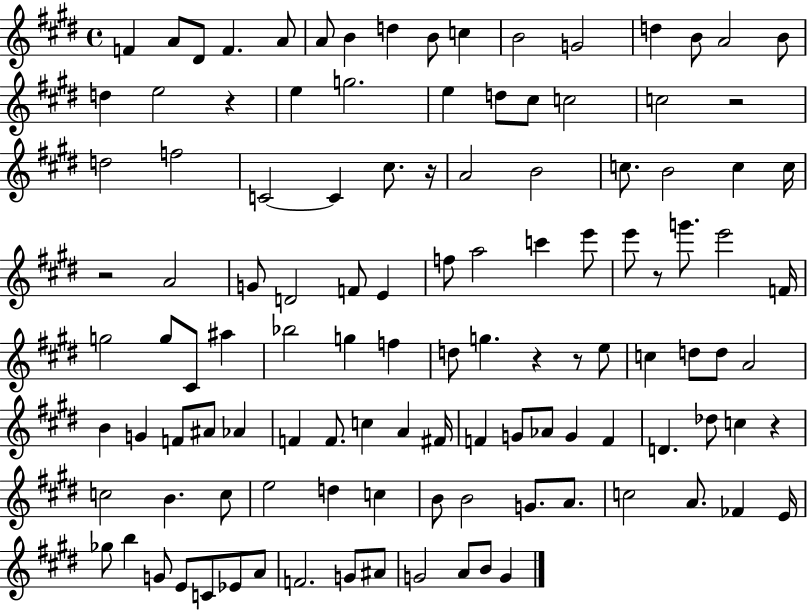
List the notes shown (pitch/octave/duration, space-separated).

F4/q A4/e D#4/e F4/q. A4/e A4/e B4/q D5/q B4/e C5/q B4/h G4/h D5/q B4/e A4/h B4/e D5/q E5/h R/q E5/q G5/h. E5/q D5/e C#5/e C5/h C5/h R/h D5/h F5/h C4/h C4/q C#5/e. R/s A4/h B4/h C5/e. B4/h C5/q C5/s R/h A4/h G4/e D4/h F4/e E4/q F5/e A5/h C6/q E6/e E6/e R/e G6/e. E6/h F4/s G5/h G5/e C#4/e A#5/q Bb5/h G5/q F5/q D5/e G5/q. R/q R/e E5/e C5/q D5/e D5/e A4/h B4/q G4/q F4/e A#4/e Ab4/q F4/q F4/e. C5/q A4/q F#4/s F4/q G4/e Ab4/e G4/q F4/q D4/q. Db5/e C5/q R/q C5/h B4/q. C5/e E5/h D5/q C5/q B4/e B4/h G4/e. A4/e. C5/h A4/e. Fb4/q E4/s Gb5/e B5/q G4/e E4/e C4/e Eb4/e A4/e F4/h. G4/e A#4/e G4/h A4/e B4/e G4/q